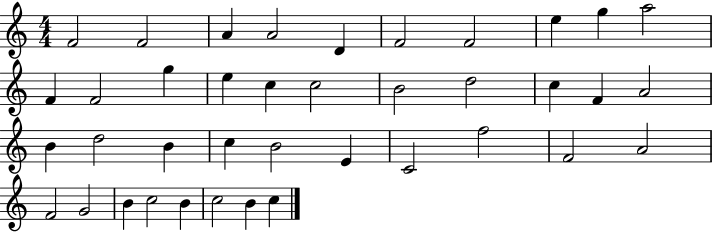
{
  \clef treble
  \numericTimeSignature
  \time 4/4
  \key c \major
  f'2 f'2 | a'4 a'2 d'4 | f'2 f'2 | e''4 g''4 a''2 | \break f'4 f'2 g''4 | e''4 c''4 c''2 | b'2 d''2 | c''4 f'4 a'2 | \break b'4 d''2 b'4 | c''4 b'2 e'4 | c'2 f''2 | f'2 a'2 | \break f'2 g'2 | b'4 c''2 b'4 | c''2 b'4 c''4 | \bar "|."
}